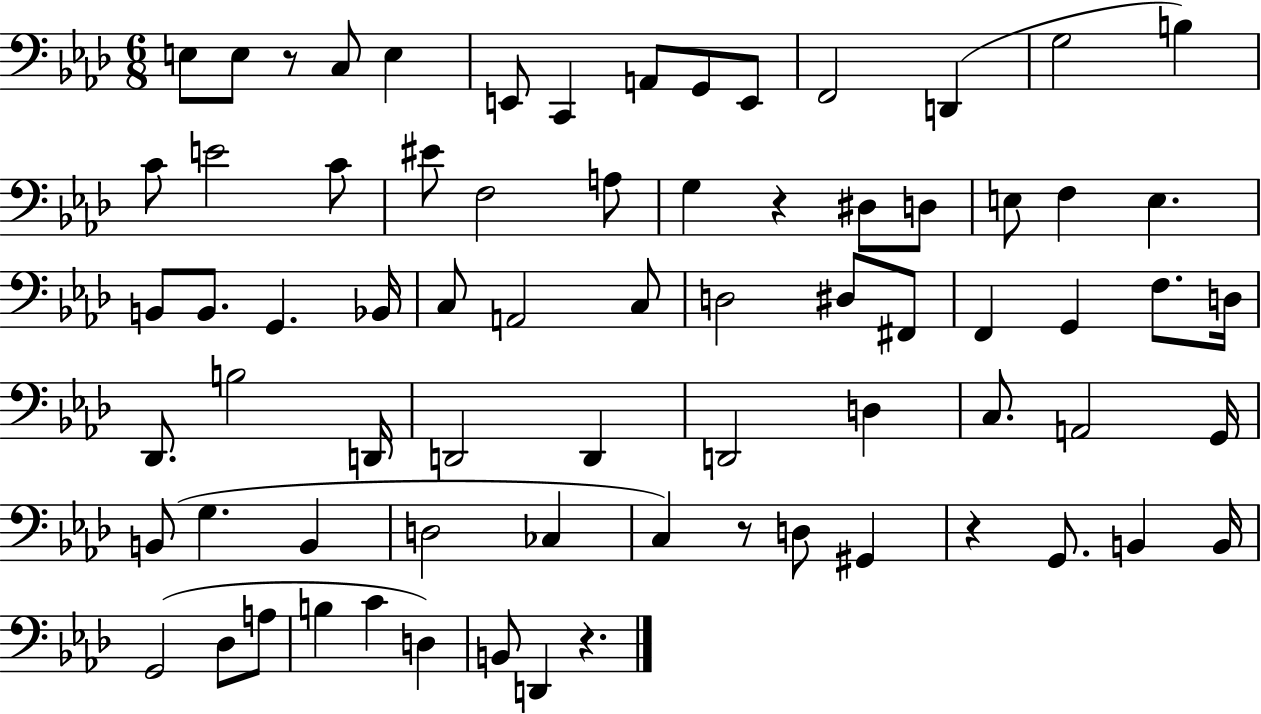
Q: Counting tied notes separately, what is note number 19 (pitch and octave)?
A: A3